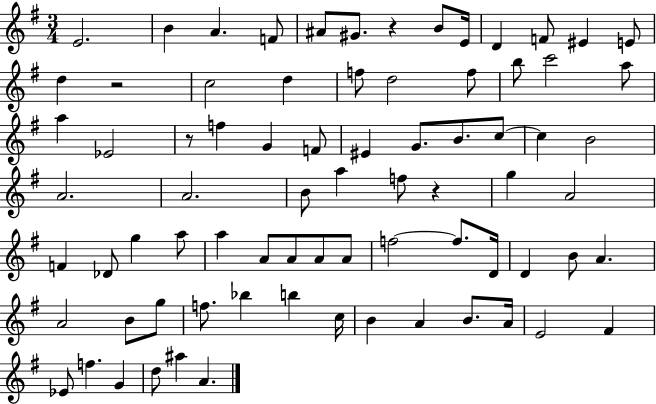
X:1
T:
M:3/4
L:1/8
K:G
E6 | B2 A3 =F | ^A ^G3/2 z2 B E/2 | D2 =F ^E2 =E |
d2 z4 | c4 d2 | =f d4 =f | b c'4 a |
a2 _E4 | z =f2 G2 =F | ^E2 G3/2 B3/2 c- | c2 B4 |
A6 | A6 | B a2 =f z2 | g2 A4 |
=F2 _D g2 a | a2 A A A A | =f4- =f3/2 D/2 | D2 B A3 |
A4 B g | =f3/2 _b2 =b2 c/2 | B2 A2 B3/2 A/2 | E4 F2 |
_E =f3 G2 | d ^a2 =A3 |]